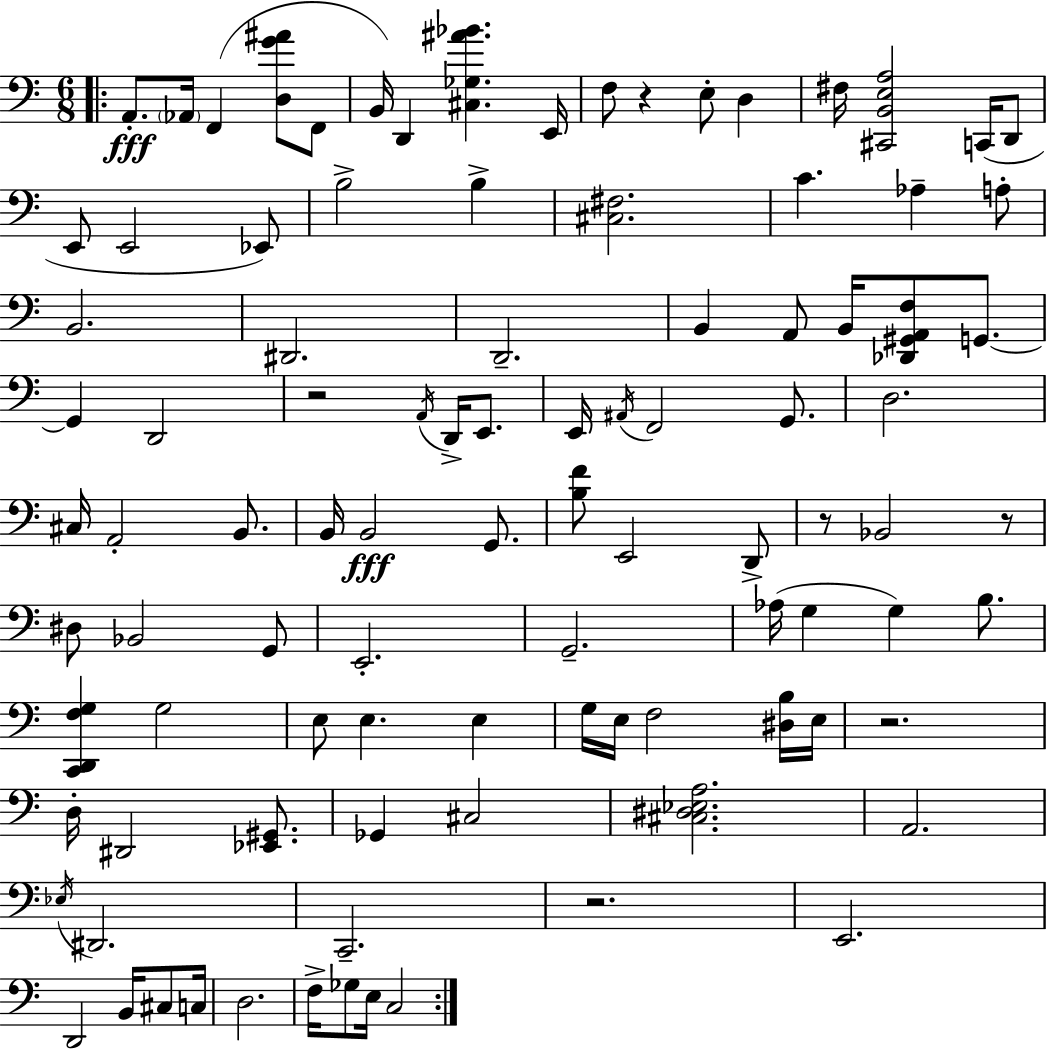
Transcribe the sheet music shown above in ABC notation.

X:1
T:
M:6/8
L:1/8
K:Am clef=bass
|: !fff!.A,,3/2 _A,,/2 (F,,2 [D,G^A] F,, | B,,/2) D,,2 [^C,_G,^A_B]3 E,,/2 | F, z2 .E, D,2 | ^F,/2 [^C,,B,,E,A,]4 (=C,,/2 D,, |
E,, E,,4 _E,,) | !accent!B,4 !accent!B,2 | [^C,^F,]6 | C3 !tenuto!_A,2 .=A, |
B,,6 | ^D,,6 | !tenuto!D,,6 | B,,2 A,, B,,/2 [_D,,^G,,A,,F,] =G,,3/2- |
G,,2 D,,4 | z4 {/A,,/2} !accent!D,,/2 E,,3/2 | E,,/2 {/^A,,/2} F,,4 G,,3/2 | D,6 |
^C,/2 .A,,4 B,,3/2 | B,,/2 !fff!B,,4 G,,3/2 | [B,F] E,,4 !accent!D,, | z _B,,4 z |
^D, _B,,4 G,, | .E,,6 | !tenuto!G,,6 | (_A,/2 G,2 G,2) B,3/2 |
[C,,D,,F,G,]2 G,4 | E, E,3 E,2 | G,/2 E,/2 F,4 [^D,B,]/2 E,/2 | z6 |
.D,/2 ^D,,4 [_E,,^G,,]3/2 | _G,,2 ^C,4 | [^C,^D,_E,A,]6 | A,,6 |
{/_E,/2} ^D,,6 | !tenuto!C,,6 | z6 | E,,6 |
D,,4 B,,/2 ^C, =C,/2 | D,6 | !accent!F,/2 _G, E,/2 C,4 :|